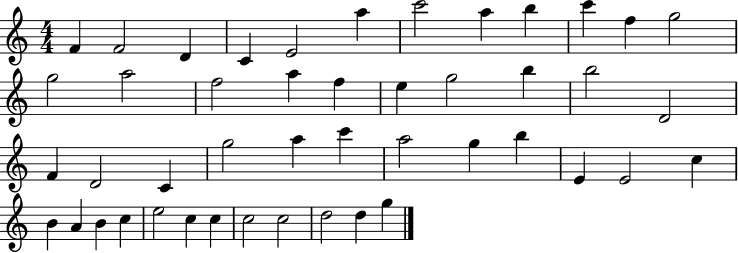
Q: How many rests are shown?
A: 0